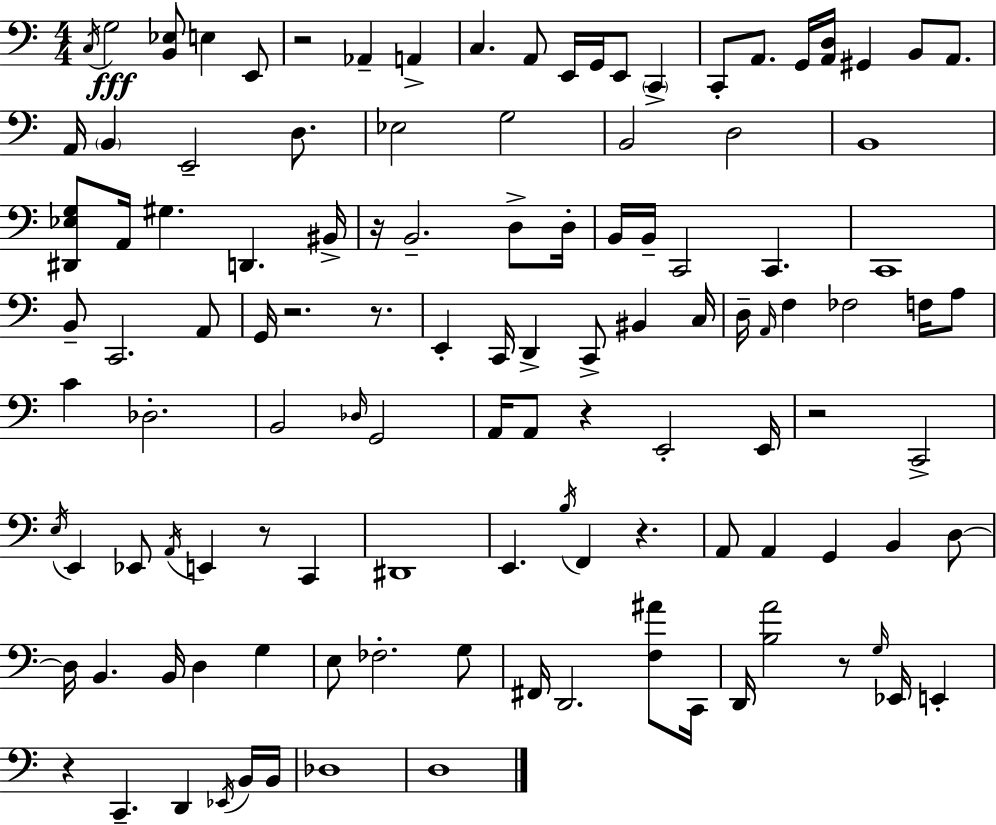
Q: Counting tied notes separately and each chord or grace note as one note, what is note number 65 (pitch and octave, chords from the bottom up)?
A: A2